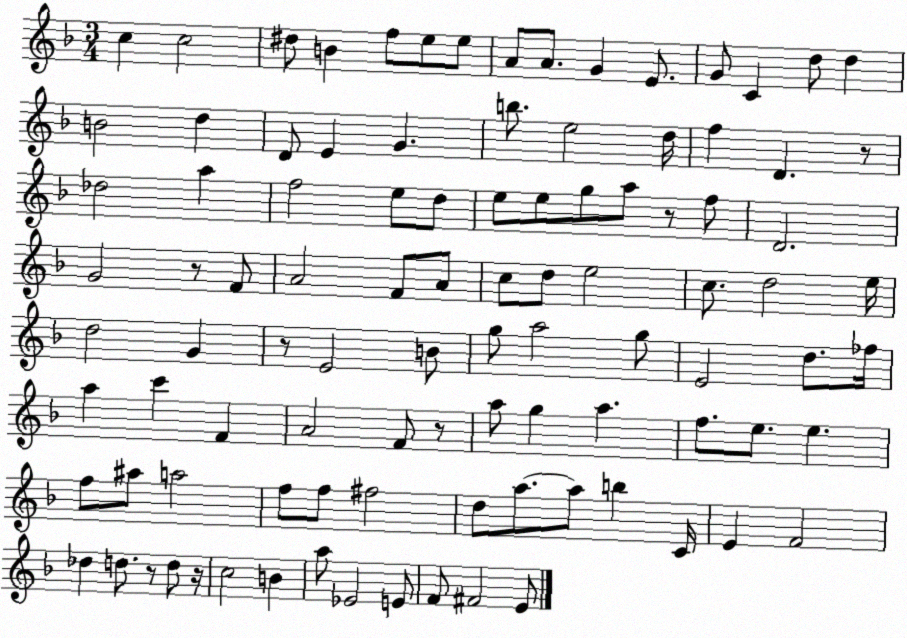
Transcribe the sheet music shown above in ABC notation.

X:1
T:
M:3/4
L:1/8
K:F
c2 c4 | ^d =B2 f e e | A A3/2 G2 E3/2 | G C2 d d2 |
=B4 d2 | D E2 G3 | =b3/2 e4 d/2 | f2 D3 z |
_d4 a2 | f4 e d | e e g a z f | D6 |
G4 z F | A4 F A | c d e4 | c3/2 d4 e/2 |
d4 G2 | z E4 =B | g a4 g | E4 d3/2 _f/2 |
a2 c'2 F2 | A4 F z | a g2 a3 | f3/2 e3/2 e3 |
f ^a =a4 | f f ^f4 | d a3/2- a =b2 C/2 | E2 F4 |
_d2 =d3/2 z =d z/2 | c4 =B2 | a _E4 =E | F ^F4 E |]